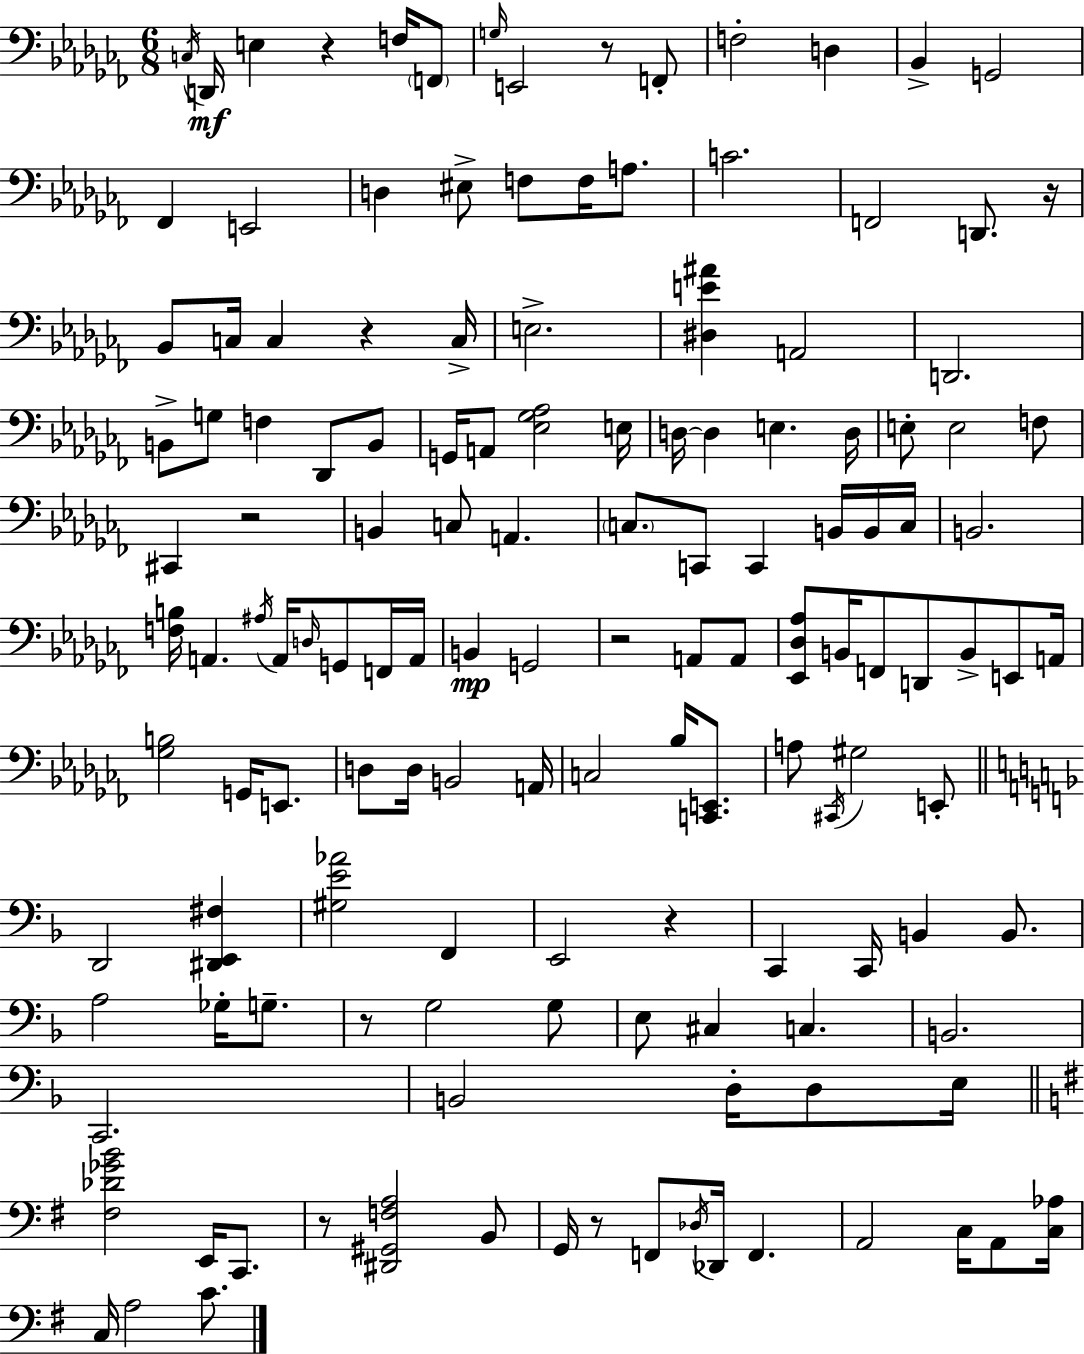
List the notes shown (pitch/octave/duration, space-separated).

{C3/s} D2/s E3/q R/q F3/s F2/e {G3/s} E2/h R/e F2/e F3/h D3/q Bb2/q G2/h Fb2/q E2/h D3/q E#3/e F3/e F3/s A3/e. C4/h. F2/h D2/e. R/s Bb2/e C3/s C3/q R/q C3/s E3/h. [D#3,E4,A#4]/q A2/h D2/h. B2/e G3/e F3/q Db2/e B2/e G2/s A2/e [Eb3,Gb3,Ab3]/h E3/s D3/s D3/q E3/q. D3/s E3/e E3/h F3/e C#2/q R/h B2/q C3/e A2/q. C3/e. C2/e C2/q B2/s B2/s C3/s B2/h. [F3,B3]/s A2/q. {A#3/s} A2/s {D3/s} G2/e F2/s A2/s B2/q G2/h R/h A2/e A2/e [Eb2,Db3,Ab3]/e B2/s F2/e D2/e B2/e E2/e A2/s [Gb3,B3]/h G2/s E2/e. D3/e D3/s B2/h A2/s C3/h Bb3/s [C2,E2]/e. A3/e {C#2/s} G#3/h E2/e D2/h [D#2,E2,F#3]/q [G#3,E4,Ab4]/h F2/q E2/h R/q C2/q C2/s B2/q B2/e. A3/h Gb3/s G3/e. R/e G3/h G3/e E3/e C#3/q C3/q. B2/h. C2/h. B2/h D3/s D3/e E3/s [F#3,Db4,Gb4,B4]/h E2/s C2/e. R/e [D#2,G#2,F3,A3]/h B2/e G2/s R/e F2/e {Db3/s} Db2/s F2/q. A2/h C3/s A2/e [C3,Ab3]/s C3/s A3/h C4/e.